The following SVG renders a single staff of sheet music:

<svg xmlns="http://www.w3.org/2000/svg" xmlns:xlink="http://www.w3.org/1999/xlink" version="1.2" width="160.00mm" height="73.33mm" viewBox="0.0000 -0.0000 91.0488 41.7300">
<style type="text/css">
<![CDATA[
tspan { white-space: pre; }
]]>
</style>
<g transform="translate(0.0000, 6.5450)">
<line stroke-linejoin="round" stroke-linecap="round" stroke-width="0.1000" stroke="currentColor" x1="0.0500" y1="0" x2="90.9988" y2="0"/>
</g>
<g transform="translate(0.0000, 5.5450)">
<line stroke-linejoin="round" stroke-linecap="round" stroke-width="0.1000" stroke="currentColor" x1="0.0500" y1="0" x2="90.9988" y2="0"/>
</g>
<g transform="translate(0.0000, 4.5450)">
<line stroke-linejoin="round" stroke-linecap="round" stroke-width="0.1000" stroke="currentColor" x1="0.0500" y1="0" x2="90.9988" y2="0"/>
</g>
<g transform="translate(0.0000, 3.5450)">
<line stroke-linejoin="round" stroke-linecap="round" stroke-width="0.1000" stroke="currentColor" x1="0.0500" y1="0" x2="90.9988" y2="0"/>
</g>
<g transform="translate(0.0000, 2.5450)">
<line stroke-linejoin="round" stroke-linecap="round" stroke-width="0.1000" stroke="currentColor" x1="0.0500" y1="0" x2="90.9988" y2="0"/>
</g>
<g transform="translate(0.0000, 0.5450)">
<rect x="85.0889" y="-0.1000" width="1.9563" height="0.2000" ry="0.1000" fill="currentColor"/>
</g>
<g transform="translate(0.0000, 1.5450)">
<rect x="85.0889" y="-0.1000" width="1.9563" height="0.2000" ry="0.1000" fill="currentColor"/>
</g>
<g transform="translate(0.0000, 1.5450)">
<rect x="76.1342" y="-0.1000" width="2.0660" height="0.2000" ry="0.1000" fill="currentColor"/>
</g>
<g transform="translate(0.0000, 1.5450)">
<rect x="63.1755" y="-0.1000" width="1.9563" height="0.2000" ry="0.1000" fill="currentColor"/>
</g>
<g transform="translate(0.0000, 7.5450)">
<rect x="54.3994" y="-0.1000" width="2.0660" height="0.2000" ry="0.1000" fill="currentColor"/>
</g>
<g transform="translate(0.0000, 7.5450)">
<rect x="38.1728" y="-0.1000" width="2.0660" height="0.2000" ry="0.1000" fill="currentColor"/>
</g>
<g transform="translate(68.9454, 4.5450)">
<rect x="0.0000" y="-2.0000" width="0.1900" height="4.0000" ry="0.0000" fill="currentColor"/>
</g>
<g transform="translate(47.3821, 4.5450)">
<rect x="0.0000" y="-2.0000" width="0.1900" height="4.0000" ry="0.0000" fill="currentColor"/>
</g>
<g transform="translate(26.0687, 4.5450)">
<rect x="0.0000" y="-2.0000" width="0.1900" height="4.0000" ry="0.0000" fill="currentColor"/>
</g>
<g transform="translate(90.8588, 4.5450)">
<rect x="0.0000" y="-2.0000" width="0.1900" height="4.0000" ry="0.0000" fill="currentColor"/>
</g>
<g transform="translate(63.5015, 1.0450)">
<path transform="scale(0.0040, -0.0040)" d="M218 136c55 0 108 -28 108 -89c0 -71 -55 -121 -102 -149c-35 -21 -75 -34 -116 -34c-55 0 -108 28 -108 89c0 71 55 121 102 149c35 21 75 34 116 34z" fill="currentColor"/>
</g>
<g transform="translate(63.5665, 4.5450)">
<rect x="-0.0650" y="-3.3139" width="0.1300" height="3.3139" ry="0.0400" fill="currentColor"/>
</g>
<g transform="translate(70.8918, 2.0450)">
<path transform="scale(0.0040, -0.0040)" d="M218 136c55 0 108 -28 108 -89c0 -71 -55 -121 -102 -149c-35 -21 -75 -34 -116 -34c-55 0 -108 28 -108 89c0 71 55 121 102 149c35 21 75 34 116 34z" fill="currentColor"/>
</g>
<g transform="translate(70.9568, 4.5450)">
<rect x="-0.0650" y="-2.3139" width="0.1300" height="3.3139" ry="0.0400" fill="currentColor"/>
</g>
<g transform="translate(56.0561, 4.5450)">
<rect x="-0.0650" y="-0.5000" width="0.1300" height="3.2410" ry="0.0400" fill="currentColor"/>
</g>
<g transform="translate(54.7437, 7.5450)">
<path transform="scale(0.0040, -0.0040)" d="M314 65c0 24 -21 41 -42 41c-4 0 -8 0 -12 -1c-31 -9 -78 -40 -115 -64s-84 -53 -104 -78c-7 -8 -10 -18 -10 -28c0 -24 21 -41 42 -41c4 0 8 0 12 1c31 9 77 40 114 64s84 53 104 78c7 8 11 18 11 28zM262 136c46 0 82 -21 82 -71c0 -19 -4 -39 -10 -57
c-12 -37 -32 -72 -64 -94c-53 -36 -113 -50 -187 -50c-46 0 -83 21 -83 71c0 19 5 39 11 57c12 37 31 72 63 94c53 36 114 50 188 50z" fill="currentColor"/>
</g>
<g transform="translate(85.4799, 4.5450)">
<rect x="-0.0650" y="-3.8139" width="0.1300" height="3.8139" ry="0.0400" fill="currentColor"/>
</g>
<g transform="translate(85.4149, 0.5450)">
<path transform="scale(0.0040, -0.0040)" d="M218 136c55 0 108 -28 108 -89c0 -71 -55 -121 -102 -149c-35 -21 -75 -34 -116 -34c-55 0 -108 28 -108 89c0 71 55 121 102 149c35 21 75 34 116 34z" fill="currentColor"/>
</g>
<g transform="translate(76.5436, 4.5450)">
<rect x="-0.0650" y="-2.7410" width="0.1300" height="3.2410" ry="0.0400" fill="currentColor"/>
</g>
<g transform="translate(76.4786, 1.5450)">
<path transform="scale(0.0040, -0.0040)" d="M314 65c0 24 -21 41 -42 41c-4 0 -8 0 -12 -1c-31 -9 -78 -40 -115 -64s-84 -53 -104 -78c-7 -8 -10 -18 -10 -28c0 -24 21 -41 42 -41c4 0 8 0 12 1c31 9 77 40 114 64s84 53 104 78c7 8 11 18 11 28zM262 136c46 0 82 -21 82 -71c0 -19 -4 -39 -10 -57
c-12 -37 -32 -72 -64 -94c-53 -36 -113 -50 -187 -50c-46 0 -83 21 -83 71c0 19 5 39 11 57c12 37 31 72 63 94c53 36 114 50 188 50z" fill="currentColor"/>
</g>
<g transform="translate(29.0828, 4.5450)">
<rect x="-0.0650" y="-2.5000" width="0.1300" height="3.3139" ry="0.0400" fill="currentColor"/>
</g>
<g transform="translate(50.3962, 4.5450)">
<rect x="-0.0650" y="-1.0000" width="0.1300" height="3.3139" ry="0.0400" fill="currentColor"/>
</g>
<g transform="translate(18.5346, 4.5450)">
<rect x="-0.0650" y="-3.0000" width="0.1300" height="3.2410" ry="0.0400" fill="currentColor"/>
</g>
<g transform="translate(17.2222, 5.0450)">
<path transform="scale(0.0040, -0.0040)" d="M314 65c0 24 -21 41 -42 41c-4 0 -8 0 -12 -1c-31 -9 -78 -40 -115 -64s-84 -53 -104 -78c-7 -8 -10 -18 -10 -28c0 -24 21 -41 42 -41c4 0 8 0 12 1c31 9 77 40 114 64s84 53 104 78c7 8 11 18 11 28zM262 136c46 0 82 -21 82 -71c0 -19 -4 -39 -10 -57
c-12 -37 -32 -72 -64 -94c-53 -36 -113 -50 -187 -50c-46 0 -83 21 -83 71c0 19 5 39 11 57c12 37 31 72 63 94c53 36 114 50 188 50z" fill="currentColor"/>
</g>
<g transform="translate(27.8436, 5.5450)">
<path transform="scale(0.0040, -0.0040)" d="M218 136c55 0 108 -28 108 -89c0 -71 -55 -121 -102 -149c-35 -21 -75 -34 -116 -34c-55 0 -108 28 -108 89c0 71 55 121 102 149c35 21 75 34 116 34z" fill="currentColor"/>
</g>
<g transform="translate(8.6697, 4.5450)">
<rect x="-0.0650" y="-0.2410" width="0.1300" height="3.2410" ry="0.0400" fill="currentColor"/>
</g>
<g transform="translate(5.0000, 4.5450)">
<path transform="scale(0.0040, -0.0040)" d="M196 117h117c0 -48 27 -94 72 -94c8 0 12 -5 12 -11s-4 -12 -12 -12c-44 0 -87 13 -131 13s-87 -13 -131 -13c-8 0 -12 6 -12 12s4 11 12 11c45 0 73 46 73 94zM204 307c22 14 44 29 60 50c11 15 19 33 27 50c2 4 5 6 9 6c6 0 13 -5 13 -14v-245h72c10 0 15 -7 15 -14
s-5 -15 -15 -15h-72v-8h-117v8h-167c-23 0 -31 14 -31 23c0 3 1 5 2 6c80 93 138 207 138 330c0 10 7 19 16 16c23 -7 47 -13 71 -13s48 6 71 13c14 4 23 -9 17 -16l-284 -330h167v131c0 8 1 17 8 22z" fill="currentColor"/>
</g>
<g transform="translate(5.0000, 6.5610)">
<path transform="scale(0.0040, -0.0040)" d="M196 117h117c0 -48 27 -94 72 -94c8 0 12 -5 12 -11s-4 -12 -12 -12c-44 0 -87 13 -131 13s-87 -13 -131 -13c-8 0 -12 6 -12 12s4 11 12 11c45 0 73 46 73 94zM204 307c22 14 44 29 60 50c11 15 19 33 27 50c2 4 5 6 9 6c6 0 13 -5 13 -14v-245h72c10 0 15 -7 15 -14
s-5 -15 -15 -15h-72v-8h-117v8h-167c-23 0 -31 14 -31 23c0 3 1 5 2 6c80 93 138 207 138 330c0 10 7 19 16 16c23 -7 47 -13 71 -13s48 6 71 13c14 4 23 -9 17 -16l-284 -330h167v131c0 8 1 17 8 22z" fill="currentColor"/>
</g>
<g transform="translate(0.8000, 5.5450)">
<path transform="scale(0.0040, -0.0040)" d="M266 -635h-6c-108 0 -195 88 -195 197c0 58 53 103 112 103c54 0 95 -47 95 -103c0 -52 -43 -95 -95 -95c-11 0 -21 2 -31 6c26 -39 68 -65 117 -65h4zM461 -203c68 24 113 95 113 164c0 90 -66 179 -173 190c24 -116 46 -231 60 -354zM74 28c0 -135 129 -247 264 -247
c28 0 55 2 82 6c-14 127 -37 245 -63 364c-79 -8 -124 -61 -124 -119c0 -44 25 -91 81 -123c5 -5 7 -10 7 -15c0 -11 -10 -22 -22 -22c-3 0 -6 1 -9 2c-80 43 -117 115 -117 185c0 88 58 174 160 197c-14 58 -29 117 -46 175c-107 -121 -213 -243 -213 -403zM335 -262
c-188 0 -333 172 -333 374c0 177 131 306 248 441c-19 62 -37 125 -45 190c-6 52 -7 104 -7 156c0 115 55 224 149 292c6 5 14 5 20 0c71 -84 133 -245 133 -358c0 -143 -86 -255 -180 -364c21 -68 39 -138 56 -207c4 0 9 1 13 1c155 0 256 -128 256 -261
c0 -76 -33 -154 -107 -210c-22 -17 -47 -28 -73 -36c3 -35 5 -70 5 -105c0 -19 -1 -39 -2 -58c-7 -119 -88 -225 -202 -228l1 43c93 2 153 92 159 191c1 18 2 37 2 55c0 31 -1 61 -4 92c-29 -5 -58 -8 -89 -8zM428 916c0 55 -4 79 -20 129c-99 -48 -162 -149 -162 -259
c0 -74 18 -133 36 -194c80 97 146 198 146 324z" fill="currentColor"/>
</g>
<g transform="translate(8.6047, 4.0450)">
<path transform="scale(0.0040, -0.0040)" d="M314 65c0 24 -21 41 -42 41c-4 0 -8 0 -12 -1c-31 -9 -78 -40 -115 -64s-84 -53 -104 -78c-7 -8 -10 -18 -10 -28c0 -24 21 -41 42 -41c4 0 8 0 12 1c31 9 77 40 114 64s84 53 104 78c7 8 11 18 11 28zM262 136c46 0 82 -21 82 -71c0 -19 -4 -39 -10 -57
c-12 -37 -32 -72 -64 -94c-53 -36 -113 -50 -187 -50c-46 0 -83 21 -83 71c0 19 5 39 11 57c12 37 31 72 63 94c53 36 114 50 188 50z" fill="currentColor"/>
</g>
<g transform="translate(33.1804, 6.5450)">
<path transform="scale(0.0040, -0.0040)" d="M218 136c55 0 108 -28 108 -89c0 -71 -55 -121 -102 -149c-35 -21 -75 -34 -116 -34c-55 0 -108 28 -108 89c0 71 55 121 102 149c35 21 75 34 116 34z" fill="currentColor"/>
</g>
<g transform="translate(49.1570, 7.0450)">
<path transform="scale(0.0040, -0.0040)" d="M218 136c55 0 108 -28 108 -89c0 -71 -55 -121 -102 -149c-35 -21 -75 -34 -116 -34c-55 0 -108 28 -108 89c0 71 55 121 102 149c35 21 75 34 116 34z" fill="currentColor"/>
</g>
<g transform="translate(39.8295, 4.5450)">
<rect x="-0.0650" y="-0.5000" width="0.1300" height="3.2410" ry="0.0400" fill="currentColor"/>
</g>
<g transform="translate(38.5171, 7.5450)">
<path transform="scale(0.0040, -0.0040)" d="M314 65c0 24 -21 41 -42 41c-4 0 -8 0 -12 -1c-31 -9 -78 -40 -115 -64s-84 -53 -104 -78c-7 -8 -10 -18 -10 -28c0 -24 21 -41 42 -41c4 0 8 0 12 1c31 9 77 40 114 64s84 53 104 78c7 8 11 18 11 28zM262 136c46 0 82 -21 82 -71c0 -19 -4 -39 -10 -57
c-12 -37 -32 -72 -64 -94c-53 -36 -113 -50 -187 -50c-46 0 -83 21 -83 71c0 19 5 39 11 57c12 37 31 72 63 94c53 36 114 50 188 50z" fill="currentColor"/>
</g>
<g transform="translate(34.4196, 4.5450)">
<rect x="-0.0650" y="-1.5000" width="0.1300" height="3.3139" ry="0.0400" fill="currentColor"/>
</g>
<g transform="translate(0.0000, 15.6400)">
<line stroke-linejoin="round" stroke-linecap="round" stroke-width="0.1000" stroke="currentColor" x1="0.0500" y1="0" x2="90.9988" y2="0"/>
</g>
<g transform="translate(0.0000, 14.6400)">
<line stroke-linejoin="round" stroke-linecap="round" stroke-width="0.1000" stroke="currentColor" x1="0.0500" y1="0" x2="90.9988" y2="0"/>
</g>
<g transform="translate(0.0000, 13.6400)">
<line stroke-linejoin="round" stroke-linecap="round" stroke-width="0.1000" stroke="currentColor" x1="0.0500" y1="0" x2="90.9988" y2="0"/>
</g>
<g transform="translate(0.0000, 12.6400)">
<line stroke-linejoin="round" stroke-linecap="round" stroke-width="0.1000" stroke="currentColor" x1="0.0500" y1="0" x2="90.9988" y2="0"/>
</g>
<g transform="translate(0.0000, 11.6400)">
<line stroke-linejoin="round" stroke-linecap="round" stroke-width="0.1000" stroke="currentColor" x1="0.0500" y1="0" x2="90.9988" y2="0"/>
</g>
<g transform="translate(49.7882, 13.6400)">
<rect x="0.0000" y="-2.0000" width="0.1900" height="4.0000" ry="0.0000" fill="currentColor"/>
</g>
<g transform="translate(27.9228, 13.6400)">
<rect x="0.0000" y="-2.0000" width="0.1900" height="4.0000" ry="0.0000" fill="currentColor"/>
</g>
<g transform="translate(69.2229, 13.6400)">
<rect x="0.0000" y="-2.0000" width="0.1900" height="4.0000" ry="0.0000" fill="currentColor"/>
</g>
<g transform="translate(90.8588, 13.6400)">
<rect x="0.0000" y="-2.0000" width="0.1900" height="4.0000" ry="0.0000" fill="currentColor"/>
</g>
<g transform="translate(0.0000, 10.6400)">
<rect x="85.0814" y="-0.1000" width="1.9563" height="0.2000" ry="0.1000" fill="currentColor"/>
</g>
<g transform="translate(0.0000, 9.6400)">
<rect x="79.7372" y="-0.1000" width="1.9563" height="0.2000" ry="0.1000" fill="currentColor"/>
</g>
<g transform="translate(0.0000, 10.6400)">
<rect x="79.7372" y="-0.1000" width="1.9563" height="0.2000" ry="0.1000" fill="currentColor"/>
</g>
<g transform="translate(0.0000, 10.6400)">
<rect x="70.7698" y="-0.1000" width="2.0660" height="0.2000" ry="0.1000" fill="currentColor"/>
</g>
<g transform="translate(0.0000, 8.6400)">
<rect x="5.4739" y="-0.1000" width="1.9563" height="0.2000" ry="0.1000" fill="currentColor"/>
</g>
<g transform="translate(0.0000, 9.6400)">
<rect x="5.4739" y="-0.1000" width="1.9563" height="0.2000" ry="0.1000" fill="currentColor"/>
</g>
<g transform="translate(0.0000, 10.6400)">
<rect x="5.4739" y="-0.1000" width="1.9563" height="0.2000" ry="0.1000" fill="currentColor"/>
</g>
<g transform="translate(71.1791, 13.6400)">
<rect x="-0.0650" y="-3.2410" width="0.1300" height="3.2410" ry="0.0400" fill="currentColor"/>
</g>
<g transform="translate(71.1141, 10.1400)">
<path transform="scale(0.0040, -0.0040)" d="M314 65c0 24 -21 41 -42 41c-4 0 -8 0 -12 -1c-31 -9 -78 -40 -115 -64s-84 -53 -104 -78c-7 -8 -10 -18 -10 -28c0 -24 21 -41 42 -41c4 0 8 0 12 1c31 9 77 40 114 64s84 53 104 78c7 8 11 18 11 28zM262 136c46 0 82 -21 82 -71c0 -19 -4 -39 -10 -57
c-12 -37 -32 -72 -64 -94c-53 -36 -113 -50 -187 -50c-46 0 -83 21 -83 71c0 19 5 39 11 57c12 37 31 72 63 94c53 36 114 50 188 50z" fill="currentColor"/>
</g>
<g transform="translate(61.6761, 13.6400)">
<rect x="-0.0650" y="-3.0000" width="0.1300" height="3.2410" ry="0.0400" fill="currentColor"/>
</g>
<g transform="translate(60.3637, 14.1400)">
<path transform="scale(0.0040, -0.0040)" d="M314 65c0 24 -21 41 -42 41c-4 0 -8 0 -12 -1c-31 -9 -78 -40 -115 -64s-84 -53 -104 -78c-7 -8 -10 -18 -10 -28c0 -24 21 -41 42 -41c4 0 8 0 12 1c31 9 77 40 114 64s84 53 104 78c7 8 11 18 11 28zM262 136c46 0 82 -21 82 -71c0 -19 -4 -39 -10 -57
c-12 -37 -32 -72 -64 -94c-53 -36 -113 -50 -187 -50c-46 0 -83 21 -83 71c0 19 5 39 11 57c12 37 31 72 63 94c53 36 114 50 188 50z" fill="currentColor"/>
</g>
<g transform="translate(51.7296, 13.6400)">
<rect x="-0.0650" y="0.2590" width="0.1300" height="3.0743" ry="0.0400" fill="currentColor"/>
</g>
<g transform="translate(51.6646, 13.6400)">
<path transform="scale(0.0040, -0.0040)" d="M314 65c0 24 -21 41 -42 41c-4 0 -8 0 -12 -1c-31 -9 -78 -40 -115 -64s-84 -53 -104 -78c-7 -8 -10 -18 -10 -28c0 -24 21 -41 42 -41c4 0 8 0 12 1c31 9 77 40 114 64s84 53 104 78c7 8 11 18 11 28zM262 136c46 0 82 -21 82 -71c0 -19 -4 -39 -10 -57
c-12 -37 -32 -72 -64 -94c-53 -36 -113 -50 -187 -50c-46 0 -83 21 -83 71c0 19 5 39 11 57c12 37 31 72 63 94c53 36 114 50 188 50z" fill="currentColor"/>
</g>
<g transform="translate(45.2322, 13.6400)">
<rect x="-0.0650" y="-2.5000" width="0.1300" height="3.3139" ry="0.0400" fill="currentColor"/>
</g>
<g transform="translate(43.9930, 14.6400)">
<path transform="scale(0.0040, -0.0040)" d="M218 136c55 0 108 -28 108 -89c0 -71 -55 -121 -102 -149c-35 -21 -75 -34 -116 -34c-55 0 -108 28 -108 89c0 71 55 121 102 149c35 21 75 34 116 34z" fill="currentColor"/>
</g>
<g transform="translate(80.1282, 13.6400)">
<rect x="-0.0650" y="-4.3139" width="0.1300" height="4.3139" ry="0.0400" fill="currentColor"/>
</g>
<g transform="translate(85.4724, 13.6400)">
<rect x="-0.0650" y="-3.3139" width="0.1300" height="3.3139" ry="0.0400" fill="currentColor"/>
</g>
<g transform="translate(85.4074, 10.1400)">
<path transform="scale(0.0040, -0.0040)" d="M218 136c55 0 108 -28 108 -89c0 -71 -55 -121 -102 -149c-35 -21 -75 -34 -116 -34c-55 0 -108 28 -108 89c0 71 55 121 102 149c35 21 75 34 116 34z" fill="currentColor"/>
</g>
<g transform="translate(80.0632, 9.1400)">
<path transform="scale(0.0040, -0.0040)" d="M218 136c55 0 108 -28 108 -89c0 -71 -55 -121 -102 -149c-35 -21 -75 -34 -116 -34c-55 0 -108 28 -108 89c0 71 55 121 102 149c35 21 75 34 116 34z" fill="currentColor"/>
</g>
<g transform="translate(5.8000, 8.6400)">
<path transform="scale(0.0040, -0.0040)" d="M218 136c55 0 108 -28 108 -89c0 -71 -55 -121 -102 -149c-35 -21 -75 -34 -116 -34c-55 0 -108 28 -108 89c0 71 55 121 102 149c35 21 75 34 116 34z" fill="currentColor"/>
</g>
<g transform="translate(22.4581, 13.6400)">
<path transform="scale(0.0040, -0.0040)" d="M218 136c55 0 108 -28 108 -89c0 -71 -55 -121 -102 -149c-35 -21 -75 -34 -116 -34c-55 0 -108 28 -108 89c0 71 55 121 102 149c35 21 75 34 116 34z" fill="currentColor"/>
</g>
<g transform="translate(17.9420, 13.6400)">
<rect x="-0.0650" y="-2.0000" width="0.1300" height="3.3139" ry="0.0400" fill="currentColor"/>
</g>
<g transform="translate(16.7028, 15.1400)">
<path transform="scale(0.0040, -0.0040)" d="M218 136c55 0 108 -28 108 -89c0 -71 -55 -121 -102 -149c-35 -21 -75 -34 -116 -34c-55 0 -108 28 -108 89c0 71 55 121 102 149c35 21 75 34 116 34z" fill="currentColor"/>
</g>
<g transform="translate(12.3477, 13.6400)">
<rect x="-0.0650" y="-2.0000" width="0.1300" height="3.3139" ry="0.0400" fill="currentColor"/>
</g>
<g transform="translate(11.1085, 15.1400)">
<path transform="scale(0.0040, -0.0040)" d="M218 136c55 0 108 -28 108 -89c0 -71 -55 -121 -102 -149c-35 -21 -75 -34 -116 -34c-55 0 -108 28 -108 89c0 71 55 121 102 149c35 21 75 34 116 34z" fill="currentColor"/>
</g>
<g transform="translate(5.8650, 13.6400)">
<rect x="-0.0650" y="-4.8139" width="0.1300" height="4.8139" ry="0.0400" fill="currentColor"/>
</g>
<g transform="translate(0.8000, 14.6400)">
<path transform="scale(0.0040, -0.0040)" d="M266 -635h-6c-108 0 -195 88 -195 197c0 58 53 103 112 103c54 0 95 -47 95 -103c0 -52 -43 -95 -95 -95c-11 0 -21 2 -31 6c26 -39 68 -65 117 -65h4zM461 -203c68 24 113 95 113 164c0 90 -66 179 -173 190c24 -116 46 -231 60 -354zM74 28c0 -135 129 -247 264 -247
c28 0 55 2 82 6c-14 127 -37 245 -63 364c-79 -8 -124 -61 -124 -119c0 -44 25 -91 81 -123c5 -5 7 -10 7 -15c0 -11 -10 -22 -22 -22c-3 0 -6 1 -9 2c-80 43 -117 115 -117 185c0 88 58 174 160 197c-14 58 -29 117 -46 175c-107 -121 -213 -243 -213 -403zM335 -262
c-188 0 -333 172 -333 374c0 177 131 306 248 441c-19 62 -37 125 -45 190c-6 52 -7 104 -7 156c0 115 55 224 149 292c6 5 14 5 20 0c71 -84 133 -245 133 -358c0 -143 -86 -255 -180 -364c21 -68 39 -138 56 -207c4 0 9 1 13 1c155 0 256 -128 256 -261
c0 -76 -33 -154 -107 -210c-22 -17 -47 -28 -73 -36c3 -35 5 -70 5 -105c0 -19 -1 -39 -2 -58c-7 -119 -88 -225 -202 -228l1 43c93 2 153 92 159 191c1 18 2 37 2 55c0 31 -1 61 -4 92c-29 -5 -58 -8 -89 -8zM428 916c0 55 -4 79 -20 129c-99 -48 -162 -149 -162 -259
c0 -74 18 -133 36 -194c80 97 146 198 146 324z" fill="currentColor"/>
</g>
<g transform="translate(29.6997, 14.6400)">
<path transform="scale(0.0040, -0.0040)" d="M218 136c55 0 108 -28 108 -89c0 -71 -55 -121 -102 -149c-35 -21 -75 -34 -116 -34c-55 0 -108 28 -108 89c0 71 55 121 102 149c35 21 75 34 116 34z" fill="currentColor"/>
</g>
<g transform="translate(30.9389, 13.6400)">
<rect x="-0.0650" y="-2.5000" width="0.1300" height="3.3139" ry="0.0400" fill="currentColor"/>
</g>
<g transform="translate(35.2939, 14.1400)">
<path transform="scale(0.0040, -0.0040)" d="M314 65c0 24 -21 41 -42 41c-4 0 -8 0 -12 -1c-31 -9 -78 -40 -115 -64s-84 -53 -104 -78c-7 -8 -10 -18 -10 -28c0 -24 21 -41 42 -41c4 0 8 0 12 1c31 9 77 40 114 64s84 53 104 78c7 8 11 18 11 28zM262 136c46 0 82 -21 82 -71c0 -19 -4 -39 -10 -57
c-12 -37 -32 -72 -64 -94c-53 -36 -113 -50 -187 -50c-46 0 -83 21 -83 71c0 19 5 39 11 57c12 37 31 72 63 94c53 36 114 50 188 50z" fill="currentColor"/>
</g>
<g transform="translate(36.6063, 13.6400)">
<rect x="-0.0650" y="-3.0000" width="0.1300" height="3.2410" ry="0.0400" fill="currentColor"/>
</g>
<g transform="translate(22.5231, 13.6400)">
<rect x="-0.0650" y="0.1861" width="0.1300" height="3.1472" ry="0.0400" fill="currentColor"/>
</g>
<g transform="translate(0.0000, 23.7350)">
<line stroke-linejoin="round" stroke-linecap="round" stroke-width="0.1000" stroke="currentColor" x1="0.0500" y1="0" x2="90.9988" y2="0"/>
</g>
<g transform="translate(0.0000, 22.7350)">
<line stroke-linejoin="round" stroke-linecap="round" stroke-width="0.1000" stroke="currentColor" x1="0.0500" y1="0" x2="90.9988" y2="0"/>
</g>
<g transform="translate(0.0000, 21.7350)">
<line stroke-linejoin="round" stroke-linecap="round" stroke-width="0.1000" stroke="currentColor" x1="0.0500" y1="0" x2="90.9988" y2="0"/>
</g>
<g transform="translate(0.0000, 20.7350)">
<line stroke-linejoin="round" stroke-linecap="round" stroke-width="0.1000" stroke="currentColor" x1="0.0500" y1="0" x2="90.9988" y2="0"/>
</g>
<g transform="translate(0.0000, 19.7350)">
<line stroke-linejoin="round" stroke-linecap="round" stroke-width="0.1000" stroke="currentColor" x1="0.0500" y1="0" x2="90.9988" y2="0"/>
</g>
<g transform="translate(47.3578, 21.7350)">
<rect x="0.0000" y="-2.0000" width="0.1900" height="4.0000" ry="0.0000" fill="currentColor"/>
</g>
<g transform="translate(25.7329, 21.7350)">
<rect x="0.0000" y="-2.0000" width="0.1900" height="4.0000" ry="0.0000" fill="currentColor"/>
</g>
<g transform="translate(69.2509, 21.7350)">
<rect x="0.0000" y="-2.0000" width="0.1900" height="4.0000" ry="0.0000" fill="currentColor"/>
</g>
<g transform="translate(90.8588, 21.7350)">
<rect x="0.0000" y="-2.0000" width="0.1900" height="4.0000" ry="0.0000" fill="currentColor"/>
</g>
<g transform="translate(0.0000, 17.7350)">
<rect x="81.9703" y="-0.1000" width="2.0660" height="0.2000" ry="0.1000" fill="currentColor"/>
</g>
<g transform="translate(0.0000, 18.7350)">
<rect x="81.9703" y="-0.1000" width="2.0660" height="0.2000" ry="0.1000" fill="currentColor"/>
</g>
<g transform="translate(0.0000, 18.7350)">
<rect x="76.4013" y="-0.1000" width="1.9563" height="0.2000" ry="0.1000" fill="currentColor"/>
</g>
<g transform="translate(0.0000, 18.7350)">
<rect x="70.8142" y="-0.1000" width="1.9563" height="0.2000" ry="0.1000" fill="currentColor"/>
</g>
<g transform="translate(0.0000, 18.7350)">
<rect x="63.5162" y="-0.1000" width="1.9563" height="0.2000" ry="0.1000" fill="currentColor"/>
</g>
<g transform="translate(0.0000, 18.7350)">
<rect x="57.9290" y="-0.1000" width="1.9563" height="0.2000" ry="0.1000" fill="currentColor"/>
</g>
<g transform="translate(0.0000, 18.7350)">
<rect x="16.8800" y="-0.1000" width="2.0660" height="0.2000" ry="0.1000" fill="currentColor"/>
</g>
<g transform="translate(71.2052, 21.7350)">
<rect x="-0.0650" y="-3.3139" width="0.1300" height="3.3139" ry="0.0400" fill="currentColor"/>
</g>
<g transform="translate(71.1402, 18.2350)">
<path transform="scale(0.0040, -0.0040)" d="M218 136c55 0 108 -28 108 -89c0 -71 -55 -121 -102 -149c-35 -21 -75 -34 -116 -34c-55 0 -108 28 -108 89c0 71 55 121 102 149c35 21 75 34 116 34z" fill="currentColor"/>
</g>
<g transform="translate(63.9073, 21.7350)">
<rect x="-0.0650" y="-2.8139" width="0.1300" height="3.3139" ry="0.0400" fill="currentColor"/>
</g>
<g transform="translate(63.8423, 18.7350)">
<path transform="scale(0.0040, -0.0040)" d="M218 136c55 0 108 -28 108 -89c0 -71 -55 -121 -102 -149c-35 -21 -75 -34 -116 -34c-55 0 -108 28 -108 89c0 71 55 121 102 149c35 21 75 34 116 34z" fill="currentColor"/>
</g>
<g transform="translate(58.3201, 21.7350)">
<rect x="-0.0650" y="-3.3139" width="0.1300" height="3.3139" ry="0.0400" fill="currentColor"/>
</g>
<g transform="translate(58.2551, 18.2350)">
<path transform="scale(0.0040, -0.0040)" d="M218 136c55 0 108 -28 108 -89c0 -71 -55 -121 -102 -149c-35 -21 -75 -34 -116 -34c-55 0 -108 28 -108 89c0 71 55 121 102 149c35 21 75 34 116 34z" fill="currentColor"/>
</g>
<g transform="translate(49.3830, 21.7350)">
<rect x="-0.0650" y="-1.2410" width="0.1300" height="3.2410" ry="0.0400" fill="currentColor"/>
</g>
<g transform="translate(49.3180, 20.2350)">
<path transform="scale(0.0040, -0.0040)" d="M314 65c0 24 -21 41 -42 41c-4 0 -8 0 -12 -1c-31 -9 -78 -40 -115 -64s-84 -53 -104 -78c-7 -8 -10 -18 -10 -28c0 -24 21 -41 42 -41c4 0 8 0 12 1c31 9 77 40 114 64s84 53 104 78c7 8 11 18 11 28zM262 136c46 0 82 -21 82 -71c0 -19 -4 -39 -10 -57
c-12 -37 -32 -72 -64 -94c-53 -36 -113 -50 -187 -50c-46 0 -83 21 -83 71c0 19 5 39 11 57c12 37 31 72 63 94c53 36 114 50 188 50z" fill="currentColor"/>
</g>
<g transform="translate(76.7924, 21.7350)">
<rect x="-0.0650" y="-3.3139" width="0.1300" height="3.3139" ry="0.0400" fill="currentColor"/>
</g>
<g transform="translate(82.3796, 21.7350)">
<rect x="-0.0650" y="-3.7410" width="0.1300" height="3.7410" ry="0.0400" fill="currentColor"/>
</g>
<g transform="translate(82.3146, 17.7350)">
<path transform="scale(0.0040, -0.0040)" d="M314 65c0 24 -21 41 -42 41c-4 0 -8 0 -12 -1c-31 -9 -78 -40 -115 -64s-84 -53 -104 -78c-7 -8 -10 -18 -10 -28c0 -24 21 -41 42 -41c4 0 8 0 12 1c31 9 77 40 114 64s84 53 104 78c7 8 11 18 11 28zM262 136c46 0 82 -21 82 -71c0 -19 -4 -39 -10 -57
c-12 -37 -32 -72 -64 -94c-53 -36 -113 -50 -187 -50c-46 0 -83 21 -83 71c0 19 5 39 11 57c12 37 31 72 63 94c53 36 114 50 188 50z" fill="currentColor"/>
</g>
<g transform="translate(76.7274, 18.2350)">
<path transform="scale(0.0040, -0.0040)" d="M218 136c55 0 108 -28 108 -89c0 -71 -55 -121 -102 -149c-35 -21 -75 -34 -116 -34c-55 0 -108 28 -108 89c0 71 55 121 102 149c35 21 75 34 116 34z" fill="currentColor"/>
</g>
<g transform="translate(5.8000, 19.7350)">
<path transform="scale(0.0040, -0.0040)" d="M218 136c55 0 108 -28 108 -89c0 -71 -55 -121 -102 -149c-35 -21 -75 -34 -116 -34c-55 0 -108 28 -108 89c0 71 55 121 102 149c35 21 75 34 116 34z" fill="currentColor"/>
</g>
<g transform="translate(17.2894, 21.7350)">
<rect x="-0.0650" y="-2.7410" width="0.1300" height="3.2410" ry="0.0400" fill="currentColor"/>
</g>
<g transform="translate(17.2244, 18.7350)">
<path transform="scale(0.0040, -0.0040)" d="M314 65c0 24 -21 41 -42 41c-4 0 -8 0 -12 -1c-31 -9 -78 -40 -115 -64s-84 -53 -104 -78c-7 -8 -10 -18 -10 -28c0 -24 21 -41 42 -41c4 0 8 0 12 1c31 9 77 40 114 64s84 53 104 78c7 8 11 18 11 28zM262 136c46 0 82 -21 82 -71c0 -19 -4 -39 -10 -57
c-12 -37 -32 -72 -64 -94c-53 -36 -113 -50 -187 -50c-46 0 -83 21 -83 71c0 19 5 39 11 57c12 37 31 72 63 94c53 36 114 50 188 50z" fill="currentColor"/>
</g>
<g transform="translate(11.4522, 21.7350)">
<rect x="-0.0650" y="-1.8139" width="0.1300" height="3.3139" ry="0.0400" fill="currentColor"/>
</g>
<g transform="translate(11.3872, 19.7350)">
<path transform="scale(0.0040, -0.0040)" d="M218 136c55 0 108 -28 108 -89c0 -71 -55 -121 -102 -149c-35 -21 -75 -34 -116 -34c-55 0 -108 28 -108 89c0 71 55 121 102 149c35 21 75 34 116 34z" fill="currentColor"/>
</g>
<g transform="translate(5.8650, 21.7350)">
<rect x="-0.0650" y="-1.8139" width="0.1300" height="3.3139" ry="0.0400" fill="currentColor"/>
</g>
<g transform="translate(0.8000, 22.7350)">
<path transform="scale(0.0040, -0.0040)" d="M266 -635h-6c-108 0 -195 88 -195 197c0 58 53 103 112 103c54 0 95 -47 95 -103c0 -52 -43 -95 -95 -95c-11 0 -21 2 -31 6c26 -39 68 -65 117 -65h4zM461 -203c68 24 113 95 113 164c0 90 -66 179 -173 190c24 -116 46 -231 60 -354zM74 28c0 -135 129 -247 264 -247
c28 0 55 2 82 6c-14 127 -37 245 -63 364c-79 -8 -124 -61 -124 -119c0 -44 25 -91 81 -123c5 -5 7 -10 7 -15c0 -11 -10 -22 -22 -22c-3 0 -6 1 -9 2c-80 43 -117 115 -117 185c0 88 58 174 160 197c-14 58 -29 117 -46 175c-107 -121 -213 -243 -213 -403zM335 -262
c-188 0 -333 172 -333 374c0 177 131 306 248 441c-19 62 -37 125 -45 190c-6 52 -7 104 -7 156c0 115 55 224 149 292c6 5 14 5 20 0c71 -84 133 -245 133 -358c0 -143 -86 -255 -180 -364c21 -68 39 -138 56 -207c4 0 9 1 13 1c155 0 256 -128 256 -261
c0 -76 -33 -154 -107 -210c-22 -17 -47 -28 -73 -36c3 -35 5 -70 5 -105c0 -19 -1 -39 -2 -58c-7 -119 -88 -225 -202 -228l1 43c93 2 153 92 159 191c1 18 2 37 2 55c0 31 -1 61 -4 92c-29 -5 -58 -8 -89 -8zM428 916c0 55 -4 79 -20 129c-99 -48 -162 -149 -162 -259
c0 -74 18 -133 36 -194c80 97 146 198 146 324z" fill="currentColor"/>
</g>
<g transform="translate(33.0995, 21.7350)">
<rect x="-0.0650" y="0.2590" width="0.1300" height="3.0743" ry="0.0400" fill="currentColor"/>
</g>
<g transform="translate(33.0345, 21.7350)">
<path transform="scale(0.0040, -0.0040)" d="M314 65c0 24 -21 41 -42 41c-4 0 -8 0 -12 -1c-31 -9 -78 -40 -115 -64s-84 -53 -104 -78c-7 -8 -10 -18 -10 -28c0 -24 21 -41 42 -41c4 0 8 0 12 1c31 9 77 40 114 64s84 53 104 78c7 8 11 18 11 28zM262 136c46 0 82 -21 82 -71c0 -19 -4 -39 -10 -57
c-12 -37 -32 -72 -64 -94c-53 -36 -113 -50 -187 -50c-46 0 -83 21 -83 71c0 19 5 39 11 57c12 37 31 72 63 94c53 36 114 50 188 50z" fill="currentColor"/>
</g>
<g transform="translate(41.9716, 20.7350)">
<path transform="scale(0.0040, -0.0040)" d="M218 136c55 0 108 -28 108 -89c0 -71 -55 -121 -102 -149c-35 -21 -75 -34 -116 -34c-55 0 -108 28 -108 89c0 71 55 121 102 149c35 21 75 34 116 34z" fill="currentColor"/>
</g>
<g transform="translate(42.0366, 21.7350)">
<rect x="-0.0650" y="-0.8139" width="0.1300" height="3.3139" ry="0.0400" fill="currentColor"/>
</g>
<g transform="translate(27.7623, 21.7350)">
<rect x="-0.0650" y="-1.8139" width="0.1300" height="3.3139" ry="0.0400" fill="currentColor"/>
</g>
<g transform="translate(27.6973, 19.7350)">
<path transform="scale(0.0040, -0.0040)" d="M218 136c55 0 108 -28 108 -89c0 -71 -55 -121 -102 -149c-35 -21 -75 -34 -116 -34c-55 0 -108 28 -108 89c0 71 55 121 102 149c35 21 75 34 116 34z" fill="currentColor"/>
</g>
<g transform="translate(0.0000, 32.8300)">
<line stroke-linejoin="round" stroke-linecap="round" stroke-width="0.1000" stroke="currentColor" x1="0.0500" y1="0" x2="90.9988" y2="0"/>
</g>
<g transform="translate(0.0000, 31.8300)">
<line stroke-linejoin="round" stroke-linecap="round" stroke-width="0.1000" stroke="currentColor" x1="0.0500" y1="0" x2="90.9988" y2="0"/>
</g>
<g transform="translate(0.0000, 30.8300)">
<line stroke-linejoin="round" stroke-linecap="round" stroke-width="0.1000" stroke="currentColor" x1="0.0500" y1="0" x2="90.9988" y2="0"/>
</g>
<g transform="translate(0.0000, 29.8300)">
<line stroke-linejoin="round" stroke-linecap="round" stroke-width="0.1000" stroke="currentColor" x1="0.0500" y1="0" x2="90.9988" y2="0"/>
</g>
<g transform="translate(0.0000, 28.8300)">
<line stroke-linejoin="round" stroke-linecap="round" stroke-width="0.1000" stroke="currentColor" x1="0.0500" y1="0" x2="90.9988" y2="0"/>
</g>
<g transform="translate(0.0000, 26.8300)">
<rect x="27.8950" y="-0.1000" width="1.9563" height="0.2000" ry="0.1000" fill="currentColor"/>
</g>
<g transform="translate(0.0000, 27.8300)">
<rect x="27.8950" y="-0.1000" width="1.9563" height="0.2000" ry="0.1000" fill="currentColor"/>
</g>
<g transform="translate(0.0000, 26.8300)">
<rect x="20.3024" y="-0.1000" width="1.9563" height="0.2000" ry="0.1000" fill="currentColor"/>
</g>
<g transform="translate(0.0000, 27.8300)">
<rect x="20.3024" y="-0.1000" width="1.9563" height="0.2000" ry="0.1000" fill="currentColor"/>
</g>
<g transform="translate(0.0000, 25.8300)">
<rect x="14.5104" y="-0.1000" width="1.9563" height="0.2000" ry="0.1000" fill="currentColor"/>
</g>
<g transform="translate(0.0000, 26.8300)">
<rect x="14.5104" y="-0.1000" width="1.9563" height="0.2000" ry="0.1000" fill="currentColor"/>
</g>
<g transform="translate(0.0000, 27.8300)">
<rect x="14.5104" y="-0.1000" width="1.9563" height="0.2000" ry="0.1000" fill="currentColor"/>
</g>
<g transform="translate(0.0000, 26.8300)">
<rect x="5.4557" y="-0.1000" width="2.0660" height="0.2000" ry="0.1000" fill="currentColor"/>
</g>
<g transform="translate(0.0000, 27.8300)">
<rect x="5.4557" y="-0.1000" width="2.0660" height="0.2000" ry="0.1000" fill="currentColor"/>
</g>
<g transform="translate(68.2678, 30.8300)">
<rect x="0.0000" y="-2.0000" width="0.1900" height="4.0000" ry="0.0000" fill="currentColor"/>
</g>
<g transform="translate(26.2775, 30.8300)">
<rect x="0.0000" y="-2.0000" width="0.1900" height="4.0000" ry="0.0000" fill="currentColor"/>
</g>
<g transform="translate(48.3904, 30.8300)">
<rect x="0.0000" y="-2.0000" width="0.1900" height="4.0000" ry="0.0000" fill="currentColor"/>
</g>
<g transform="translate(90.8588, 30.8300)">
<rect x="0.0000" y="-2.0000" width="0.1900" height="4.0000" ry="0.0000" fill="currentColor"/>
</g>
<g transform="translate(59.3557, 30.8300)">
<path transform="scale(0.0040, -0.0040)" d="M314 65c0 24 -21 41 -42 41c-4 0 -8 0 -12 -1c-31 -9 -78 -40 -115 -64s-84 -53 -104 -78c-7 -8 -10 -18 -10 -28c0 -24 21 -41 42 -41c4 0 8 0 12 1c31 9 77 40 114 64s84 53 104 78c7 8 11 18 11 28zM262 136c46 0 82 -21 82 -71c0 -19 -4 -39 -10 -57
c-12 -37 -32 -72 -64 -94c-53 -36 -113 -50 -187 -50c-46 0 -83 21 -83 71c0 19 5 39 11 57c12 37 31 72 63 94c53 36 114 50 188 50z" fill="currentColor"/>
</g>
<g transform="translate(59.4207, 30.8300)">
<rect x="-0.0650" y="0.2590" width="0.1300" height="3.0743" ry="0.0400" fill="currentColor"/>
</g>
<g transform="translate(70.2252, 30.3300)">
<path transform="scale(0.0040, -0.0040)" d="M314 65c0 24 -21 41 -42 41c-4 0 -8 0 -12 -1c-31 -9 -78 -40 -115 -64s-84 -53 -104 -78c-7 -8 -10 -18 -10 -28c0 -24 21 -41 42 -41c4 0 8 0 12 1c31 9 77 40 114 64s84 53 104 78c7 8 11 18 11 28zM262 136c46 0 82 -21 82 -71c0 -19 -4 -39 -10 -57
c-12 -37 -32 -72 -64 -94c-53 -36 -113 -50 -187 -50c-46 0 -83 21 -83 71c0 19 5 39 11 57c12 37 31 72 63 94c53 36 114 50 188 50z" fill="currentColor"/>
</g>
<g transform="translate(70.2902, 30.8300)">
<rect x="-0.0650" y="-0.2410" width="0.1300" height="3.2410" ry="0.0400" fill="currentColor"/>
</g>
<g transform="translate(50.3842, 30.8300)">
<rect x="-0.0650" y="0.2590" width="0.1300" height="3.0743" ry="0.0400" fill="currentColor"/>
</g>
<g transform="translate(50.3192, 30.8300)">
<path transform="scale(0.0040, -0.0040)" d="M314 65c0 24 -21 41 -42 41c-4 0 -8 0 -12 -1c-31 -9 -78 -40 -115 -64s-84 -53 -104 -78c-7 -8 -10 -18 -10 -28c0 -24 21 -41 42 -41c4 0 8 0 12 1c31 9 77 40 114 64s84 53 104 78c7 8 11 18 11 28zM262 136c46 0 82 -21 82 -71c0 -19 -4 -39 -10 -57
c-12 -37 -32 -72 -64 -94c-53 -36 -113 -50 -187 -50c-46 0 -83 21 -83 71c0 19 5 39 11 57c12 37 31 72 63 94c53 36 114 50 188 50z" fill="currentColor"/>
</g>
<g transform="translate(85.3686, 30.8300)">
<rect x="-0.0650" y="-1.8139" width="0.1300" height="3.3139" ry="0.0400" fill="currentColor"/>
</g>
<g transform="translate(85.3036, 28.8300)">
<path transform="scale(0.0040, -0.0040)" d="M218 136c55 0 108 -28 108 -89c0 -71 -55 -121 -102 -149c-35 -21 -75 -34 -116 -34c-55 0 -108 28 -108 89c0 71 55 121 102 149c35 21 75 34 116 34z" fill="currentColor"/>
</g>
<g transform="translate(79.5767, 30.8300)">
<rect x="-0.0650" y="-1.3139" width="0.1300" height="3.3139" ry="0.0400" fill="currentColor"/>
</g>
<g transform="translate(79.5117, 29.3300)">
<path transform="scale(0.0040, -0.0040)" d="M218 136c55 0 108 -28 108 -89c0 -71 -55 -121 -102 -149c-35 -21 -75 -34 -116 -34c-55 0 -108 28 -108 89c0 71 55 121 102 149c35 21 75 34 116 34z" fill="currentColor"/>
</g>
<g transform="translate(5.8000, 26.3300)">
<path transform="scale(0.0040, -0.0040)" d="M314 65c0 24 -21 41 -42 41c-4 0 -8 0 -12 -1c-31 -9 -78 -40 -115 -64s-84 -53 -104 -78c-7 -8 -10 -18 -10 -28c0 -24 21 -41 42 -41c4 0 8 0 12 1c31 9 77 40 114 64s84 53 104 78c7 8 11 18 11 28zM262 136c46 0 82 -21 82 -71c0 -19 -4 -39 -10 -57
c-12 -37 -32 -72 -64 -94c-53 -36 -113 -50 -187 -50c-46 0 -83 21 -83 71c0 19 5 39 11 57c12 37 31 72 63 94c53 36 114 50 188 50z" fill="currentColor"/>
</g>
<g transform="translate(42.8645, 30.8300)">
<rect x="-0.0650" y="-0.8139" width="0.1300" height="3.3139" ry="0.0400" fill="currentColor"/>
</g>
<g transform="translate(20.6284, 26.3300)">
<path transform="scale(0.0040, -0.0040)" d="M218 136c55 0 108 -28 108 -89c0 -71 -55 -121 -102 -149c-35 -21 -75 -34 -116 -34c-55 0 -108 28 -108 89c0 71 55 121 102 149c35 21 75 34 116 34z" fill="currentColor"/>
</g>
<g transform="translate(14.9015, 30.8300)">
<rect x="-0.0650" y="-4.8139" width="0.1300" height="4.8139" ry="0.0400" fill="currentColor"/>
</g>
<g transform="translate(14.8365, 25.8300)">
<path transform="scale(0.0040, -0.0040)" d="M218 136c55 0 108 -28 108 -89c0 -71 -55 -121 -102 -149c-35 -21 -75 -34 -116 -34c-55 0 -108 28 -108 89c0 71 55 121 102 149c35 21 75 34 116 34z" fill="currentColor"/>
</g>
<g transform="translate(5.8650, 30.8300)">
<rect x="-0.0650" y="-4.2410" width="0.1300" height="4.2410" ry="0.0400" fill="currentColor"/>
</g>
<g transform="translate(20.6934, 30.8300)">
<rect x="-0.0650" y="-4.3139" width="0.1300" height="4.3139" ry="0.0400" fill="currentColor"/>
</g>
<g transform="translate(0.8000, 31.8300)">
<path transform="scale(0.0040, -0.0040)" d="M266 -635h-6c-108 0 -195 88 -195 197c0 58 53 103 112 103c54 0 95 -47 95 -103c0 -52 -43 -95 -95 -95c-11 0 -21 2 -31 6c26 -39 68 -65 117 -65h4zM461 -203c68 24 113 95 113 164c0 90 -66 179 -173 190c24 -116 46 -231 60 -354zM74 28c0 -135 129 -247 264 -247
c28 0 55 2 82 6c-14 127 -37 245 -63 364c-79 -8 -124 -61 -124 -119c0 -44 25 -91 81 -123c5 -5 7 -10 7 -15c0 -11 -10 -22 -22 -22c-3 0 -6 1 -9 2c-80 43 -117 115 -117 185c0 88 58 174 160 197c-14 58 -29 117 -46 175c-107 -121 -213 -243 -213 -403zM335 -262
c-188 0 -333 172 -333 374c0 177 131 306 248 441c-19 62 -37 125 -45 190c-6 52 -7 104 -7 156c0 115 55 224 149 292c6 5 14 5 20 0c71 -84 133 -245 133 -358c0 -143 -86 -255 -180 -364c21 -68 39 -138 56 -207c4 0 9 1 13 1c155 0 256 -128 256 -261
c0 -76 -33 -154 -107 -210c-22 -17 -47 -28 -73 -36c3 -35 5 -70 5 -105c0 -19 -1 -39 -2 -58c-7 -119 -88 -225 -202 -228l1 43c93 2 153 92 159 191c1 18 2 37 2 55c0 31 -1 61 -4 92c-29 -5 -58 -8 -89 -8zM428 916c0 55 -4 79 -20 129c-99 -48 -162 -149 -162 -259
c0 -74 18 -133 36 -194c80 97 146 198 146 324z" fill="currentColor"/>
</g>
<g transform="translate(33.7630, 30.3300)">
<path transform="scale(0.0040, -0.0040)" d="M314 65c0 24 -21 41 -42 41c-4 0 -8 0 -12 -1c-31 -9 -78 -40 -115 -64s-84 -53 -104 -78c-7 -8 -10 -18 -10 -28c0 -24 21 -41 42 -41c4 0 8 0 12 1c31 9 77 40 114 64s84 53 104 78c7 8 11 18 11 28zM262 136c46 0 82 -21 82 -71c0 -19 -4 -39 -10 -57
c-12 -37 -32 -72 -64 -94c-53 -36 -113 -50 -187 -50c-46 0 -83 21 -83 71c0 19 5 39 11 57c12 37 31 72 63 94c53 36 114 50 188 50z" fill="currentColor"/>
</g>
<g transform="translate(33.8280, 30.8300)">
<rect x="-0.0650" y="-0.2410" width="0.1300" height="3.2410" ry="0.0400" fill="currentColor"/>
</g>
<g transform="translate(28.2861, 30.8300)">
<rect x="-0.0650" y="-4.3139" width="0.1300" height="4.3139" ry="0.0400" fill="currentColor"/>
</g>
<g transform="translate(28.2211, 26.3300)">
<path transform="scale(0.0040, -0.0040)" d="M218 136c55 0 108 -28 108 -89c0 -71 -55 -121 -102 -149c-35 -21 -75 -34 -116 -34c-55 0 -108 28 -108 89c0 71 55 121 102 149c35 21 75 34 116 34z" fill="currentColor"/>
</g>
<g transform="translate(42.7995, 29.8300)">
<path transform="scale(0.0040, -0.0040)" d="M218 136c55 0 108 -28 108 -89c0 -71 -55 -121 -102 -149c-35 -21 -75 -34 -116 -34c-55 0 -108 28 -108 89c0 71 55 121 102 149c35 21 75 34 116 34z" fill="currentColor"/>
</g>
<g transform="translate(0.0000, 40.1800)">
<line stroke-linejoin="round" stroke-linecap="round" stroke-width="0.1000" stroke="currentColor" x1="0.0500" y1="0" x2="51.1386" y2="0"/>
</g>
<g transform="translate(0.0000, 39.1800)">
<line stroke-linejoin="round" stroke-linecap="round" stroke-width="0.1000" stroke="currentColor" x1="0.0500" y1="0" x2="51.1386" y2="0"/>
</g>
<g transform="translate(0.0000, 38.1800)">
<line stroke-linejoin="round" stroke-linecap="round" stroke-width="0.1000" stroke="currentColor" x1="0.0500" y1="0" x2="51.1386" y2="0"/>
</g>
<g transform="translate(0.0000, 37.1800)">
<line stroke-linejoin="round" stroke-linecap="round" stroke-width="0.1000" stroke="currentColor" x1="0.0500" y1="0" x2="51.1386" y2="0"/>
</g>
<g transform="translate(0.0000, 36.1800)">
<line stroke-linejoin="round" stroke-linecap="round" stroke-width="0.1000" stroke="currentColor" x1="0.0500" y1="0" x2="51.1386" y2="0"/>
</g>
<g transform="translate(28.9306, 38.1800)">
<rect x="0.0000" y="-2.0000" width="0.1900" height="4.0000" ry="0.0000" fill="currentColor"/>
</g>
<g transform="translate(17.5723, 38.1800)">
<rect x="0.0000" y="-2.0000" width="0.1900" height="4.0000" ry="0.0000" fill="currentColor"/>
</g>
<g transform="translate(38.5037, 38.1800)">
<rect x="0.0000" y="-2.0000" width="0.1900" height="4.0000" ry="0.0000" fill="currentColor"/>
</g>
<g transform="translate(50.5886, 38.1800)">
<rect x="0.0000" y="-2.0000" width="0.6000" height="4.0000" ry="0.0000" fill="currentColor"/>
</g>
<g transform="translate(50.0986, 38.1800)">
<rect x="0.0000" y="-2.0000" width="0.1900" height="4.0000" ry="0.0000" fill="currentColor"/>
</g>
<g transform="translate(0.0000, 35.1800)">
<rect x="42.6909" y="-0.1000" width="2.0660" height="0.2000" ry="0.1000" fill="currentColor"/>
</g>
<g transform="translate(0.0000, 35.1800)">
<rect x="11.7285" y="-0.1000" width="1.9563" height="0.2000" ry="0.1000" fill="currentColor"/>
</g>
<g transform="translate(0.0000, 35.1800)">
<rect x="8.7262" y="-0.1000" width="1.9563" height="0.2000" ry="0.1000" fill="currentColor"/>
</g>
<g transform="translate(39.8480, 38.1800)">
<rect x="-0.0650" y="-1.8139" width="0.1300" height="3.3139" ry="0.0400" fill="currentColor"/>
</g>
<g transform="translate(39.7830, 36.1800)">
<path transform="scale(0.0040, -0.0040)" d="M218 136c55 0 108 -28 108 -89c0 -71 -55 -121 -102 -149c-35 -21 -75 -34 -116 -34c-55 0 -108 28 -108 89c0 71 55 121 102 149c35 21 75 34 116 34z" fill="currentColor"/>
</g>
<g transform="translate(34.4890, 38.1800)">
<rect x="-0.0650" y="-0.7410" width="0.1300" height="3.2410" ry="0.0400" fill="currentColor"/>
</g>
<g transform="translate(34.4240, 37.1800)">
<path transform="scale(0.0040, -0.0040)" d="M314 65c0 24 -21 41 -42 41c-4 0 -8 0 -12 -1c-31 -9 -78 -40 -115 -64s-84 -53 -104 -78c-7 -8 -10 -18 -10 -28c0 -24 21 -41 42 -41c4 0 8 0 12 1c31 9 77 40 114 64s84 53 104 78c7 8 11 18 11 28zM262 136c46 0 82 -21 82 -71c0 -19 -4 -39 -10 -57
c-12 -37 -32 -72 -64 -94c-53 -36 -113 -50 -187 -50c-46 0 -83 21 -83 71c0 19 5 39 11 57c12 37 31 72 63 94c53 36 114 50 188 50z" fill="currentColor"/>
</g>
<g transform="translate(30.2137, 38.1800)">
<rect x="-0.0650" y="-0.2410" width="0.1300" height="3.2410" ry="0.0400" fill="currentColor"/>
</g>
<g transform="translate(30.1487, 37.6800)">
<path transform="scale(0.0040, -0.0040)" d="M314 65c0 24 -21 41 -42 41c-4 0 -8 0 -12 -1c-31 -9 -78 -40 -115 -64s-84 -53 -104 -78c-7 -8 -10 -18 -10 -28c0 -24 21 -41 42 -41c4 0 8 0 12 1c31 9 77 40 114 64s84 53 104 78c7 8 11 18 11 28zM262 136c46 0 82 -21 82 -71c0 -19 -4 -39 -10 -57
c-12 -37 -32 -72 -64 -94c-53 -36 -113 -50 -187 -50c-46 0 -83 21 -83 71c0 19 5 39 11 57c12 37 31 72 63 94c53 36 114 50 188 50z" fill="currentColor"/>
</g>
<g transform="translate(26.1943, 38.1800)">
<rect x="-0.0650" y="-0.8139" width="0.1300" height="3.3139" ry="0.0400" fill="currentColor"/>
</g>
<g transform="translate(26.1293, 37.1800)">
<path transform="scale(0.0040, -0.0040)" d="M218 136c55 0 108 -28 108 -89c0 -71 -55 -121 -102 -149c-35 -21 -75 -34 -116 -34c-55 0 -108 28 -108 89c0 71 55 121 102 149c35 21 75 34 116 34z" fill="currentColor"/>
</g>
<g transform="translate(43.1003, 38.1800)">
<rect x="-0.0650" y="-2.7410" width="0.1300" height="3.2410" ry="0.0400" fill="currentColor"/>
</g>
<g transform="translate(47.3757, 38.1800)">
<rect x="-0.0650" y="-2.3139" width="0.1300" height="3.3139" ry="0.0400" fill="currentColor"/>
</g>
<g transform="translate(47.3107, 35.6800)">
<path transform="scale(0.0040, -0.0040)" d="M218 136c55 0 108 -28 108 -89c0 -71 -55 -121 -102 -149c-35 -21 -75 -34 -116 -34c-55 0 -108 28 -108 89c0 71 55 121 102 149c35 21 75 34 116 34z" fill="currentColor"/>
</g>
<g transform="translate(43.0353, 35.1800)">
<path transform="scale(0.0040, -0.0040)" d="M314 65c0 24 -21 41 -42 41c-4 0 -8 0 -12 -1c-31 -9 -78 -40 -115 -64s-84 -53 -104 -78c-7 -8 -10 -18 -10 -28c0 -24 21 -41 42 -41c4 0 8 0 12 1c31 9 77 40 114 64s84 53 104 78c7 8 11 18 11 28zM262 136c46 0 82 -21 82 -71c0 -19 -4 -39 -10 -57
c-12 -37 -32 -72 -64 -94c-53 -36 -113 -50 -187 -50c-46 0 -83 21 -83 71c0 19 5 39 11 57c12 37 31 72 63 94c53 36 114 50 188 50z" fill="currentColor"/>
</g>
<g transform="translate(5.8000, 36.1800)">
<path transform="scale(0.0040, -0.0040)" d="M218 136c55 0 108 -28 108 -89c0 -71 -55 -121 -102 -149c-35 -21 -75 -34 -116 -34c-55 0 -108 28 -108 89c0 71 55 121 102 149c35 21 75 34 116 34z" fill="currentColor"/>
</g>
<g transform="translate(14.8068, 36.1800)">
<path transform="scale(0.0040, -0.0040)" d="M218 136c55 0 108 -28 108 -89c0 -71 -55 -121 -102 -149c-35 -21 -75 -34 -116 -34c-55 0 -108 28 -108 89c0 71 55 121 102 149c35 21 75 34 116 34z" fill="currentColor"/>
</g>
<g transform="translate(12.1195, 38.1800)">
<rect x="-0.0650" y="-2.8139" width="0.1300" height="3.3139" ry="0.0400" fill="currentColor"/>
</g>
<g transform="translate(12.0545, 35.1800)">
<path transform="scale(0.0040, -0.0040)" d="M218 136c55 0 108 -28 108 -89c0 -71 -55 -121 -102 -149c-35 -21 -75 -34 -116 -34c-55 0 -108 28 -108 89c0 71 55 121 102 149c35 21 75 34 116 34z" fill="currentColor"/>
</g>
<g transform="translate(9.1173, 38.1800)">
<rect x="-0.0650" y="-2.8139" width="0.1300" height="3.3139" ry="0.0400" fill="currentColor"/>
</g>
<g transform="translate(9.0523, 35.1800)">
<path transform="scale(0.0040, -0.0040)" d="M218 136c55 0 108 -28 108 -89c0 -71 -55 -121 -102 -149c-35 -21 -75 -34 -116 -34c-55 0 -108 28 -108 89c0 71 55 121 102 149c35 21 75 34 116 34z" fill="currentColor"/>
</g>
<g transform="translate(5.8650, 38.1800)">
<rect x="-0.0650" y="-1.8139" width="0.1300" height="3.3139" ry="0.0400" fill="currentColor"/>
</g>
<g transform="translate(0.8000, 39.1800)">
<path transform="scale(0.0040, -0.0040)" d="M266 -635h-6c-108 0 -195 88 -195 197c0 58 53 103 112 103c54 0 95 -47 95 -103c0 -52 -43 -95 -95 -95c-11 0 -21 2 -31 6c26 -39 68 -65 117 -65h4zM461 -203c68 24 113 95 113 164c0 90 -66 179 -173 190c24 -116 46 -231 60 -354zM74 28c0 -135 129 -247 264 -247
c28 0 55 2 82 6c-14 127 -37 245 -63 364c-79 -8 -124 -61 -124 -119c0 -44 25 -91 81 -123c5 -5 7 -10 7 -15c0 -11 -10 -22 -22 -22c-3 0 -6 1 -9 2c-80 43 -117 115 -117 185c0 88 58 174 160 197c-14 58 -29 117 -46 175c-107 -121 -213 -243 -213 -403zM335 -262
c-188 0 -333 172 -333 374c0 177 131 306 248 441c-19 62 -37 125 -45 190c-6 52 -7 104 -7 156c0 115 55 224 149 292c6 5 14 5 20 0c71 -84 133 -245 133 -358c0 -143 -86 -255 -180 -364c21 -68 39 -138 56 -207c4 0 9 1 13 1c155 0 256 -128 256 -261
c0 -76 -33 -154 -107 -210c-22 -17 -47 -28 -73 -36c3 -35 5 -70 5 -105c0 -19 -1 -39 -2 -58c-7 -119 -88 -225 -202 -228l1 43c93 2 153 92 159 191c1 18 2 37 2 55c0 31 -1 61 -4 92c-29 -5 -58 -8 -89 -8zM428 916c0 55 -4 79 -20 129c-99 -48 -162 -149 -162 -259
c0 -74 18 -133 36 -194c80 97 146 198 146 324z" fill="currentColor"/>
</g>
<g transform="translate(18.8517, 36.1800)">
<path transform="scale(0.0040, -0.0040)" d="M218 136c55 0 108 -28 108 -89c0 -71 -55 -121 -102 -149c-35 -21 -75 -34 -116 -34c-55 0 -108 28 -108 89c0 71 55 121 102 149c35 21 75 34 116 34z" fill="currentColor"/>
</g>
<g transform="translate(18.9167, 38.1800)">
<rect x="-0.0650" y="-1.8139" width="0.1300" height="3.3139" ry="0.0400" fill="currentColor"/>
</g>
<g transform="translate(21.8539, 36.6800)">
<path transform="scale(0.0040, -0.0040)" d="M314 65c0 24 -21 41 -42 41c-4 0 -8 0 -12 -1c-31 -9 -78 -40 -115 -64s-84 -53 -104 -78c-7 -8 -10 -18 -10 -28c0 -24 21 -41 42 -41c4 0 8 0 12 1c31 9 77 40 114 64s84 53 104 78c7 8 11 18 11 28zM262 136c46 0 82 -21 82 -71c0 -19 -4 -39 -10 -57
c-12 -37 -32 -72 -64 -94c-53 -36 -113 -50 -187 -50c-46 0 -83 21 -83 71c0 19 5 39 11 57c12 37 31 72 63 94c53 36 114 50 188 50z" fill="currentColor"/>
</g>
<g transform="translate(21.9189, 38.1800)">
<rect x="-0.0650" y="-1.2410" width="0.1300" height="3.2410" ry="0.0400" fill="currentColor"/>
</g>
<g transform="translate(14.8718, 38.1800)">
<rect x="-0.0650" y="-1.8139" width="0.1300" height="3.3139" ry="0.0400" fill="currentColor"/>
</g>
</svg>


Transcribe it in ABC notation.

X:1
T:
M:4/4
L:1/8
K:C
c4 A4 | G2 E2 C4 | D2 C4 b2 | g2 a4 c'2 |
e'2 F2 F2 B2 | G2 A4 G2 | B4 A4 | b4 d'2 b2 |
f2 f2 a4 | f2 B4 d2 | e4 b2 a2 | b2 b2 c'4 |
d'4 e'2 d'2 | d'2 c4 d2 | B4 B4 | c4 e2 f2 |
f2 a2 a2 f2 | f2 e4 d2 | c4 d4 | f2 a4 g2 |]